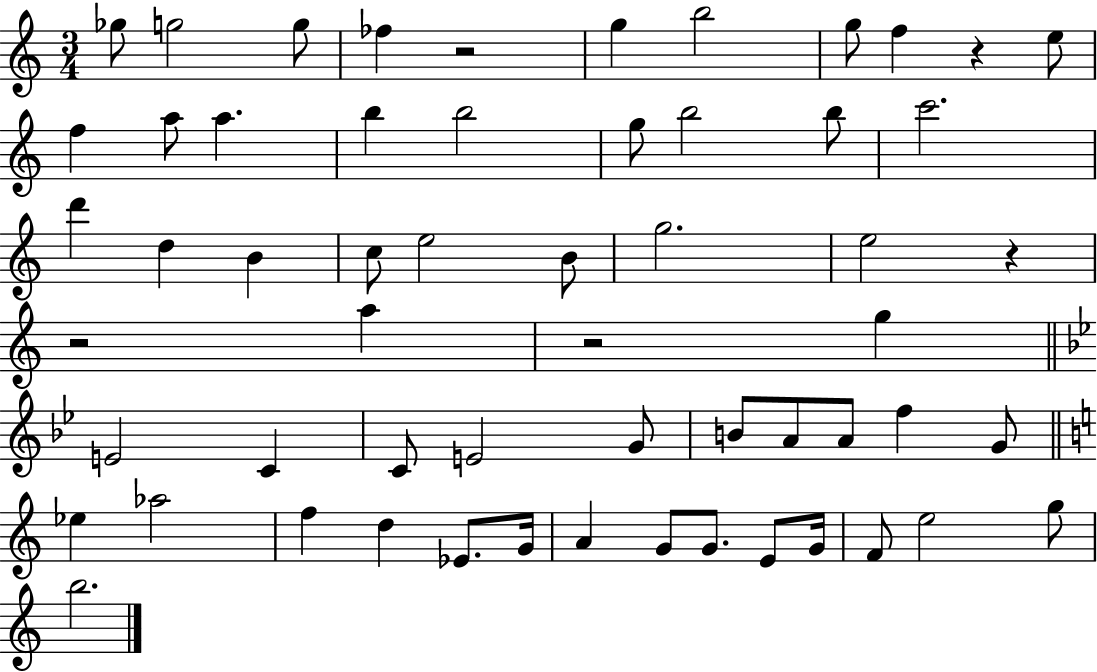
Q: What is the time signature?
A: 3/4